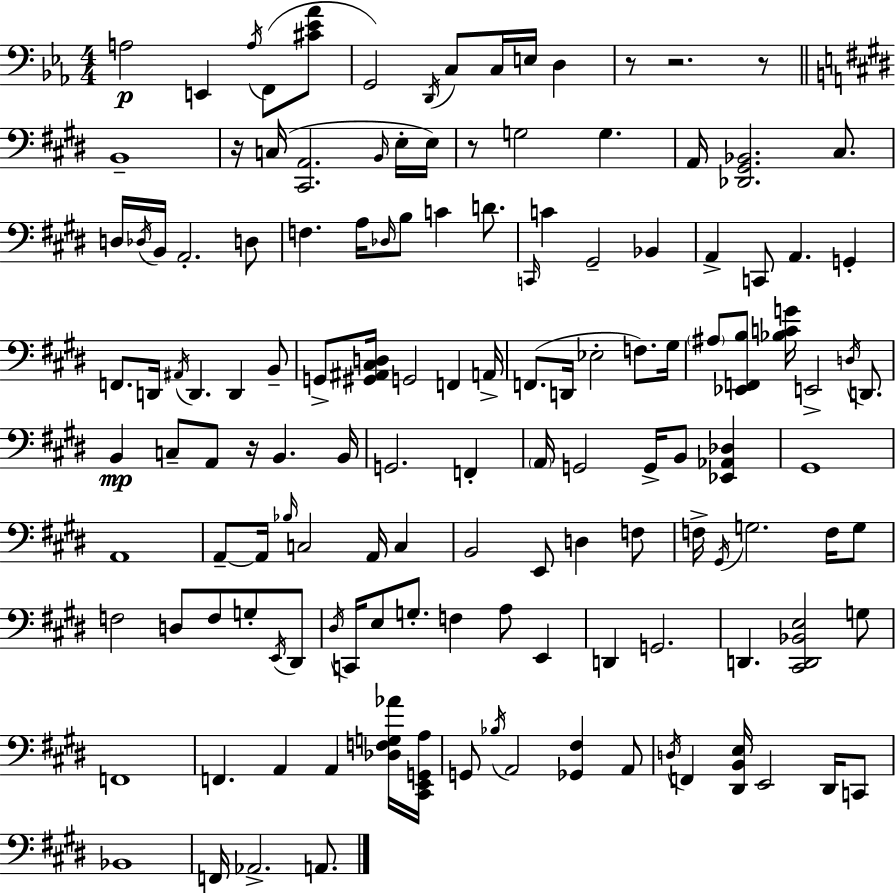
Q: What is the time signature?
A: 4/4